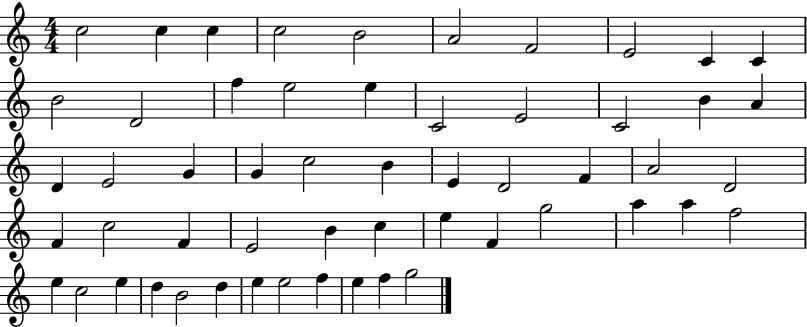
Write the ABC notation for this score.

X:1
T:
M:4/4
L:1/8
K:C
c4 c2 c2 | c4 B4 | A4 F4 | E4 C2 C2 |
B4 D4 | f2 e4 e2 | C4 E4 | C4 B2 A2 |
D2 E4 G2 | G2 c4 B2 | E2 D4 F2 | A4 D4 |
F2 c4 F2 | E4 B2 c2 | e2 F2 g4 | a2 a2 f4 |
e2 c4 e2 | d2 B4 d2 | e2 e4 f2 | e2 f2 g4 |]